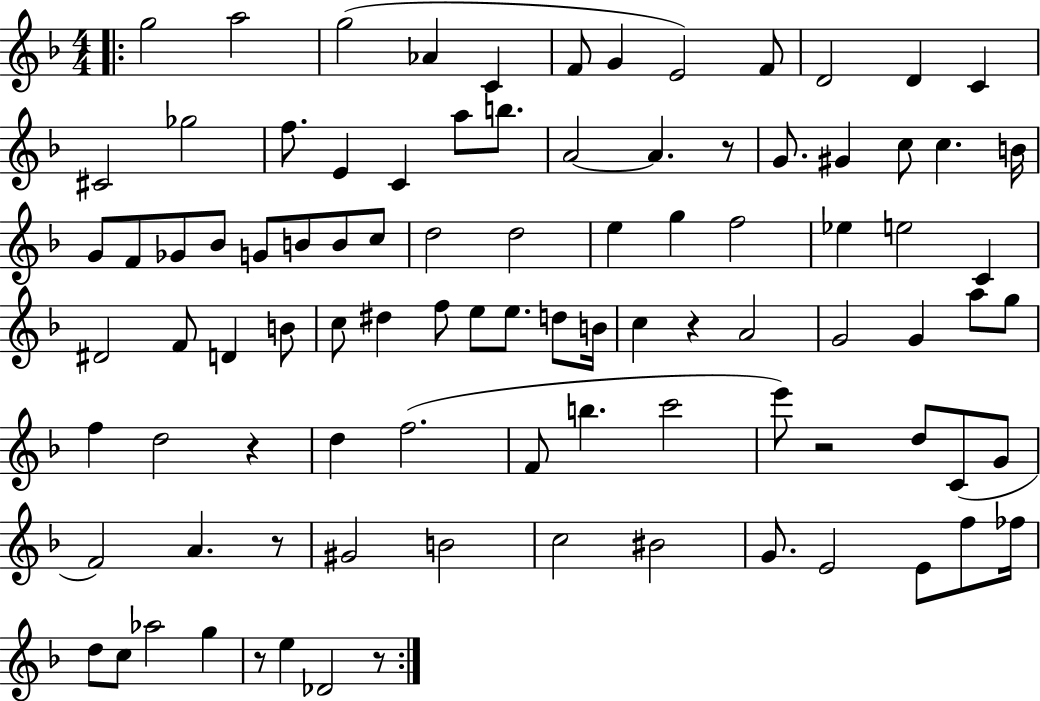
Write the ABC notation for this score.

X:1
T:
M:4/4
L:1/8
K:F
|: g4 a4 | (g4 _A2 C2 | F G2 E4) F | D4 D2 C2 |
^C4 _g4 | f3/2 E2 C2 a =b3/2 | A4- A3 z | G3/2 ^G2 c c3 =B/2 |
G F _G B =G =B =B c | d4 d4 | e2 g2 f4 | _e2 =e4 C2 |
^D4 F =D2 =B | c ^d2 f e e3/2 =d =B/2 | c2 z2 A4 | G4 G2 a g |
f2 d4 z2 | d2 (f6 | F =b3 c'4 | e') z4 d (C G |
F4) A3 z | ^G4 =B4 | c4 ^B4 | G3/2 E4 E f _f/2 |
d c _a4 g2 | z e2 _D4 z :|